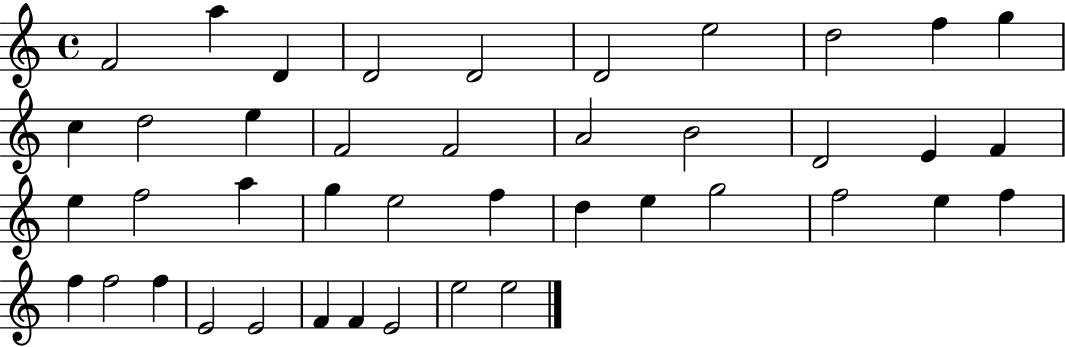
F4/h A5/q D4/q D4/h D4/h D4/h E5/h D5/h F5/q G5/q C5/q D5/h E5/q F4/h F4/h A4/h B4/h D4/h E4/q F4/q E5/q F5/h A5/q G5/q E5/h F5/q D5/q E5/q G5/h F5/h E5/q F5/q F5/q F5/h F5/q E4/h E4/h F4/q F4/q E4/h E5/h E5/h